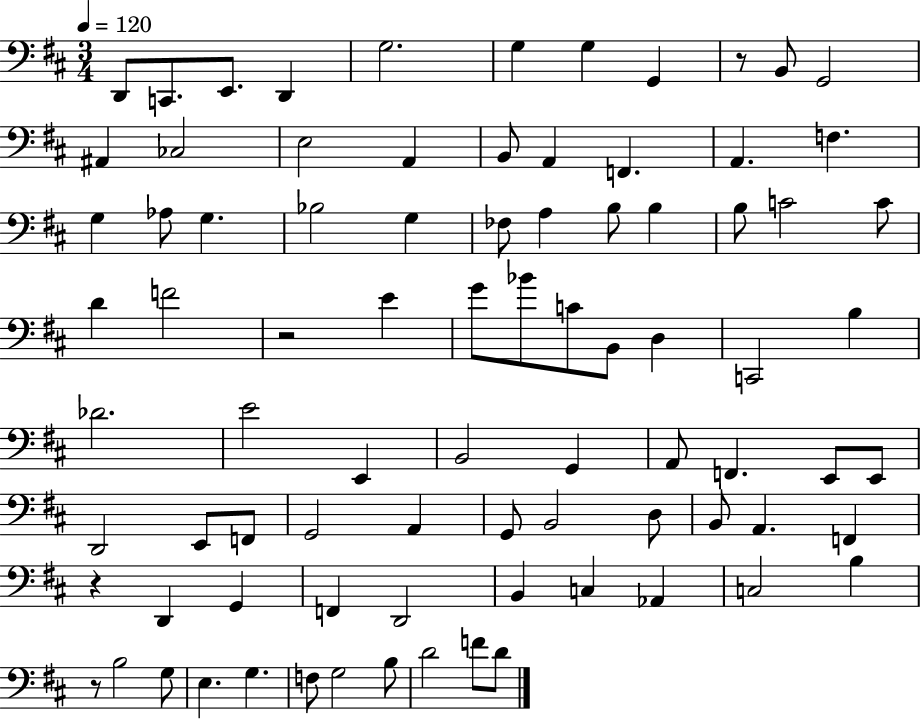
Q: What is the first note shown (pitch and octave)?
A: D2